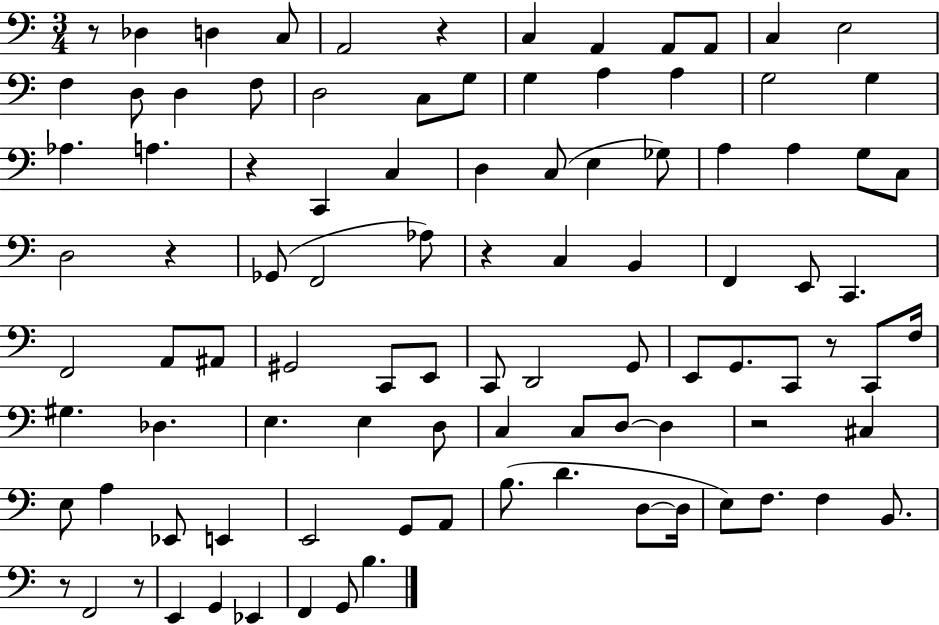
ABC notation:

X:1
T:
M:3/4
L:1/8
K:C clef=bass
z _D,2 =D,2 C, | A,,4 z2 | C,2 A,,2 A,, A,, | C,2 E,4 |
F,2 D, D,2 F, | D,4 C, G, | G,2 A,2 A,2 | G,4 G,2 |
_A,3 =A,3 | z2 C,,2 C,2 | D,2 (C, E,2 _G,) | A,2 A,2 G, C, |
D,4 z2 | (_G,, F,,4 _A,) | z2 C,2 B,,2 | F,,2 E,, C,,3 |
F,,4 A,, ^A,, | ^G,,4 C,, E,, | C,, D,,4 G,, | E,, G,,3/2 C,, z C,, F,/2 |
^G,3 _D,3 | E,3 E,2 D, | C,2 C, D,- D,2 | z4 ^C,2 |
E, A,2 _E,, =E,,2 | E,,4 G,, A,, | (B,3/2 D3 D,- D,/2 | E,) F,3/2 F,2 B,,3/2 |
z F,,4 z | E,,2 G,,2 _E,,2 | F,,2 G,, B,3 |]